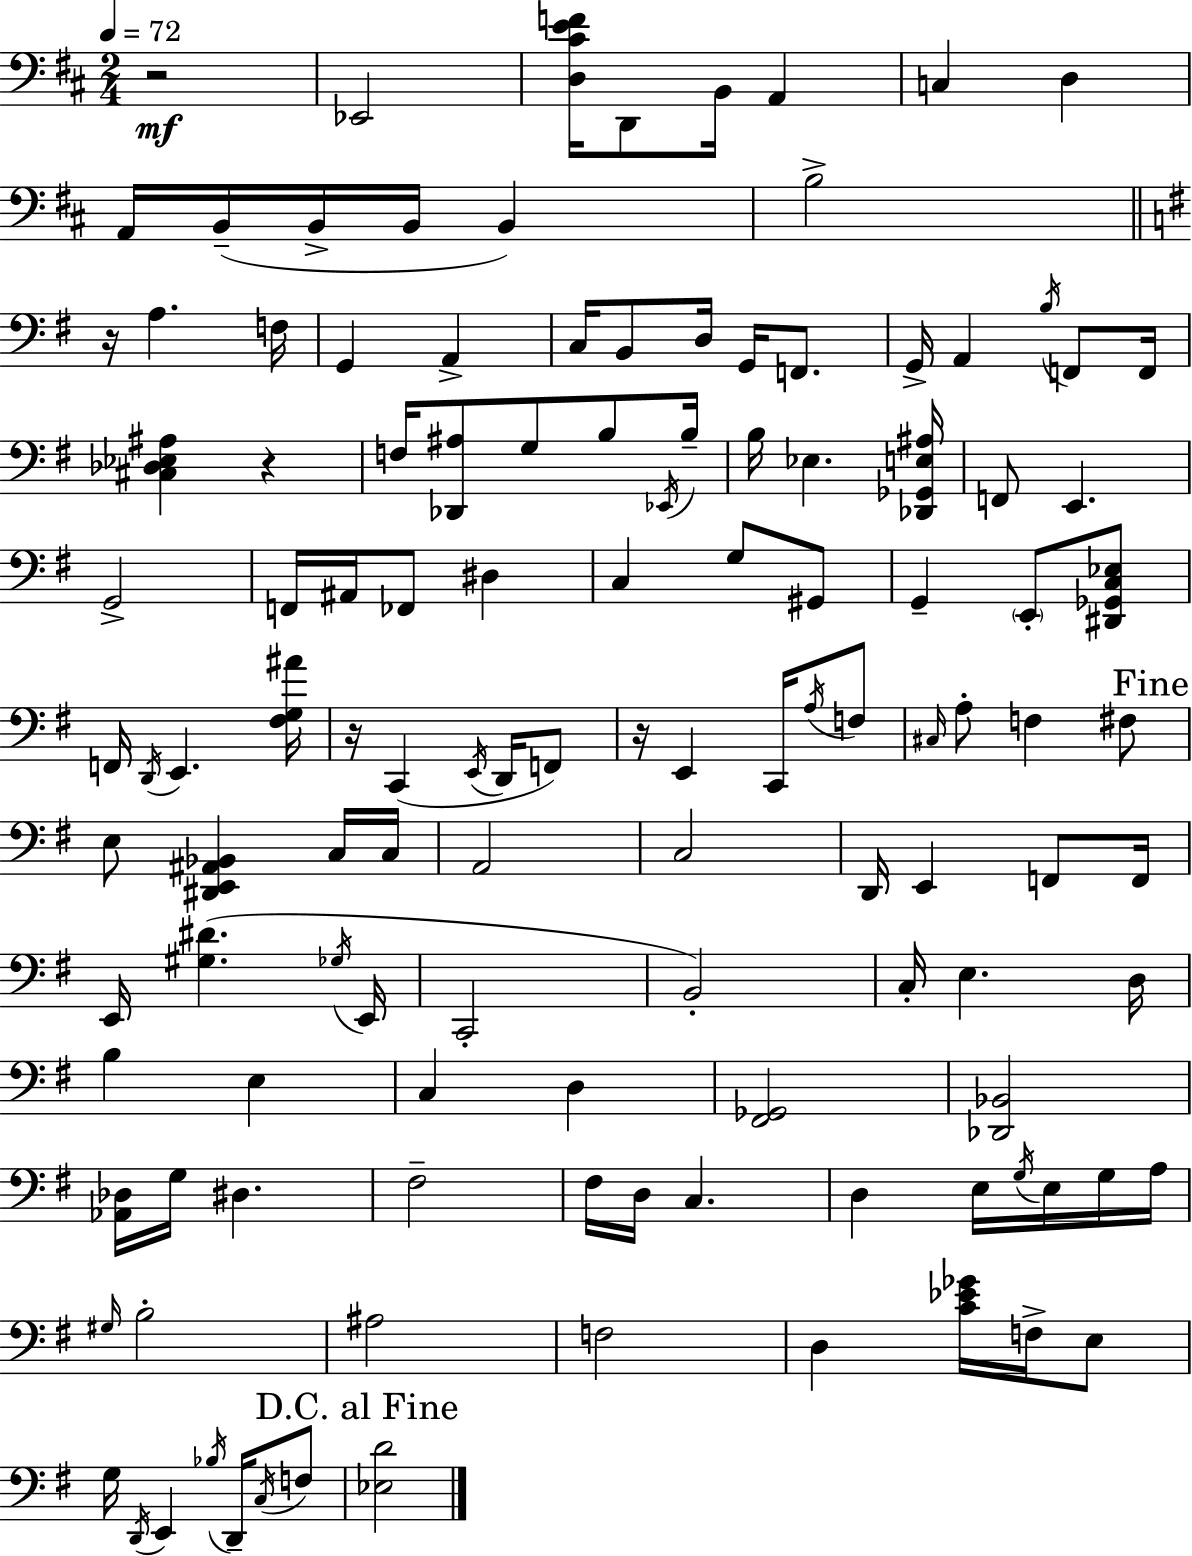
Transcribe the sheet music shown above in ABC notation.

X:1
T:
M:2/4
L:1/8
Q:1/4=72
K:D clef=bass
!mf!z4 | _E,,4 | [D,CE=F]/2 D,, B,,/2 A,,2 | =C,2 D,2 |
A,,/2 (!tenuto!B,,/2 !accent!B,,/2 B,,/2 B,,2) | !accent!B,4 ||
K:G clef=bass
z/2 A,3 =F,/2 | G,,2 !accent!A,,2 | C,/2 B,, D,/2 G,,/2 =F,,3/2 | !accent!G,,/2 A,,2 {/B,/2} =F,, =F,,/2 |
[^C,_D,_E,^A,]2 z2 | =F,/2 [_D,,^A,] G, B, {/_E,,/2} !tenuto!B,/2 | B,/2 _E,3 [_D,,_G,,=E,^A,]/2 | =F,, E,,3 |
!accent!G,,4 | =F,,/2 ^A,,/2 _F,, ^D,2 | C,2 G, ^G,, | !tenuto!G,,2 .E,, [^D,,_G,,C,_E,] |
=F,,/2 {/D,,/2} E,,3 [^F,G,^A]/2 | z/2 (C,,2 {/E,,/2} D,,/2 =F,,) | z/2 E,,2 C,,/2 {/A,/2} =F, | {^C,/2} .A, =F,2 ^F, "^Fine"|
E, [^D,,E,,^A,,_B,,]2 C,/2 C,/2 | A,,4 | C,4 | D,,/2 E,,2 =F,, =F,,/2 |
E,,/2 ([^G,^D]3 {/_G,/2} E,,/2 | .C,,4 | .B,,4) | .C,/2 E,3 D,/2 |
B,2 E,2 | C,2 D,2 | [F,,_G,,]4 | [_D,,_B,,]4 |
[_A,,_D,]/2 G,/2 ^D,3 | !tenuto!F,4 | F,/2 D,/2 C,3 | D,2 E,/2 {/G,/2} E,/2 G,/2 A,/2 |
{^G,/2} .B,4 | ^A,4 | =F,4 | D,2 [C_E_G]/2 !accent!=F,/2 =E, |
G,/2 {/D,,/2} E,,2 {/_B,/2} !tenuto!D,,/2 {/C,/2} =F, | [_E,D]4 "^D.C. al Fine"|]